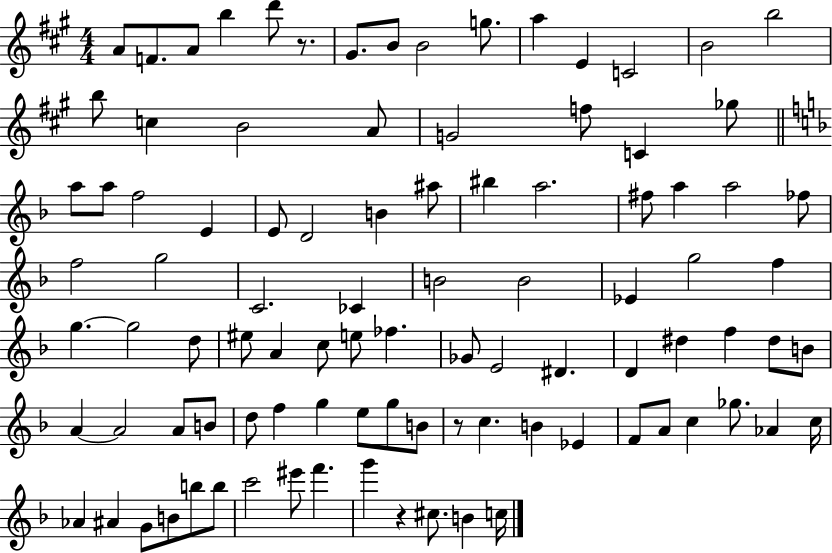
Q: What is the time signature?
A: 4/4